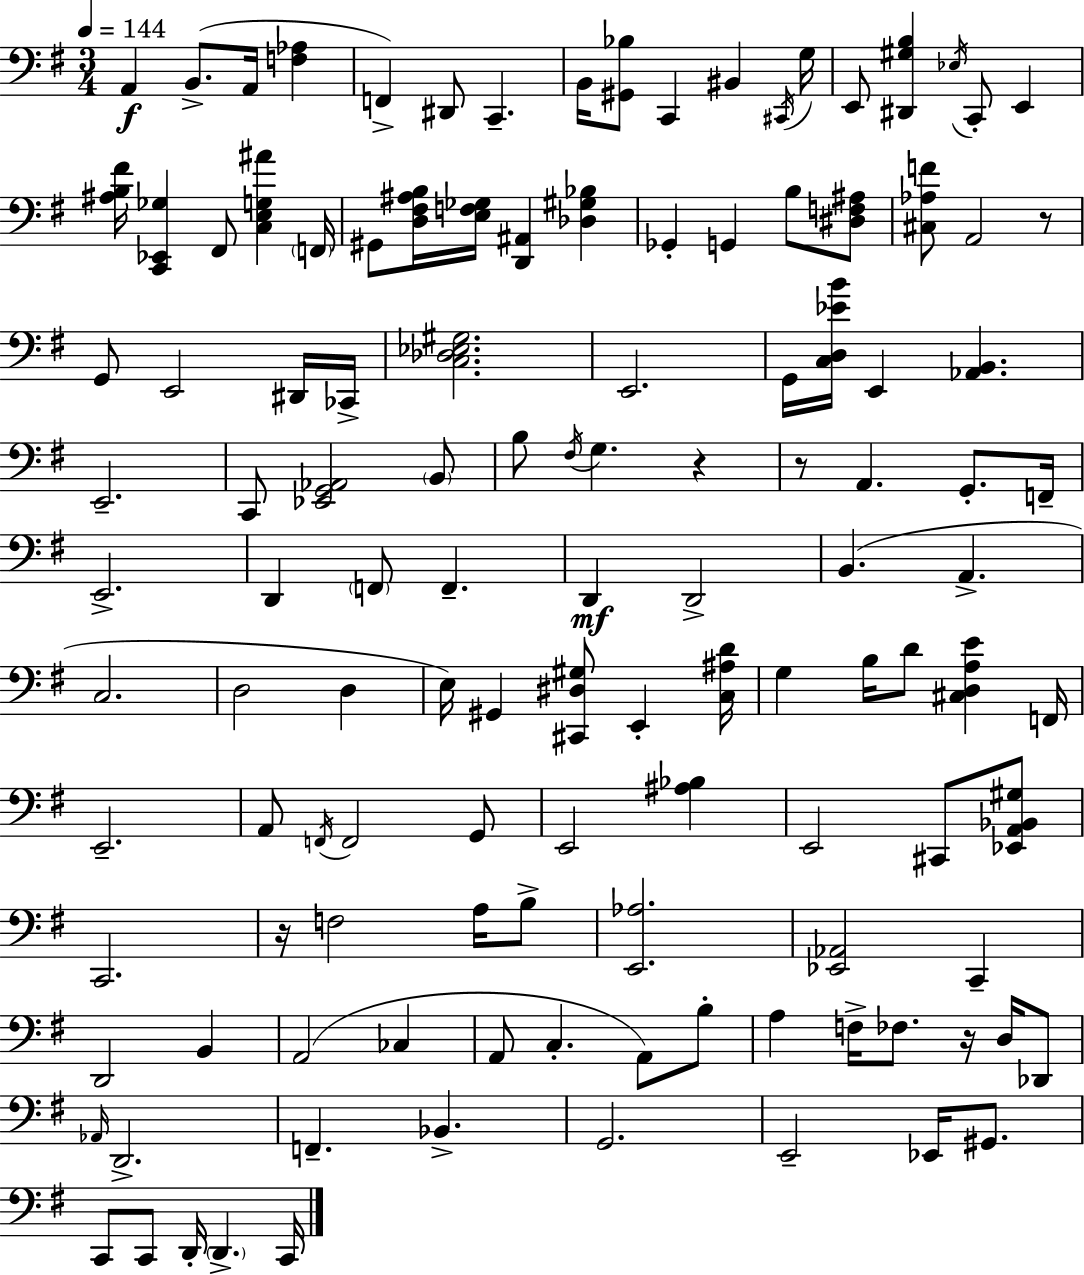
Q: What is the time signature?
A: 3/4